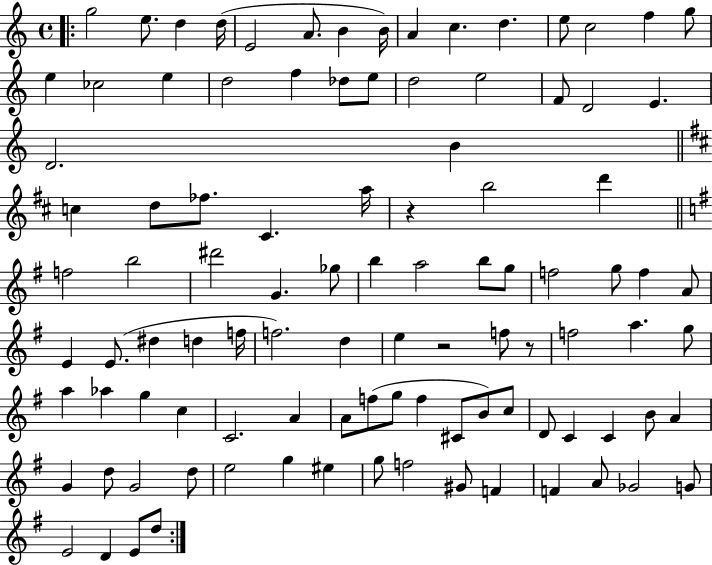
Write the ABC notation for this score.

X:1
T:
M:C
L:1/8
K:C
|: g4 e3/2 d2 (d/2 | E4 A3/2 B2 B/2) | A2 c3 d3 | e c4 f2 g |
e2 _c4 e2 | d4 f2 _d e | d4 e4 | F D4 E3 |
D6 B2 ||
K:D
=c2 d _f3/2 ^C3 a/2 | z2 b4 d'2 ||
K:G
=f4 b4 | ^d'4 G3 _g | b2 a4 b g | =f4 g =f2 A |
E2 (E3/2 ^d2 =d2 =f/2 | =f6) d2 | e2 z4 =f z | =f4 a3 g |
a2 _a2 g2 c2 | C6 A2 | A (=f g =f2 ^C B) =c | D C2 C2 B A2 |
G2 d G4 d | e4 g2 ^e2 | g =f4 ^G =F2 | =F2 A _G4 =G |
E4 D2 E d :|